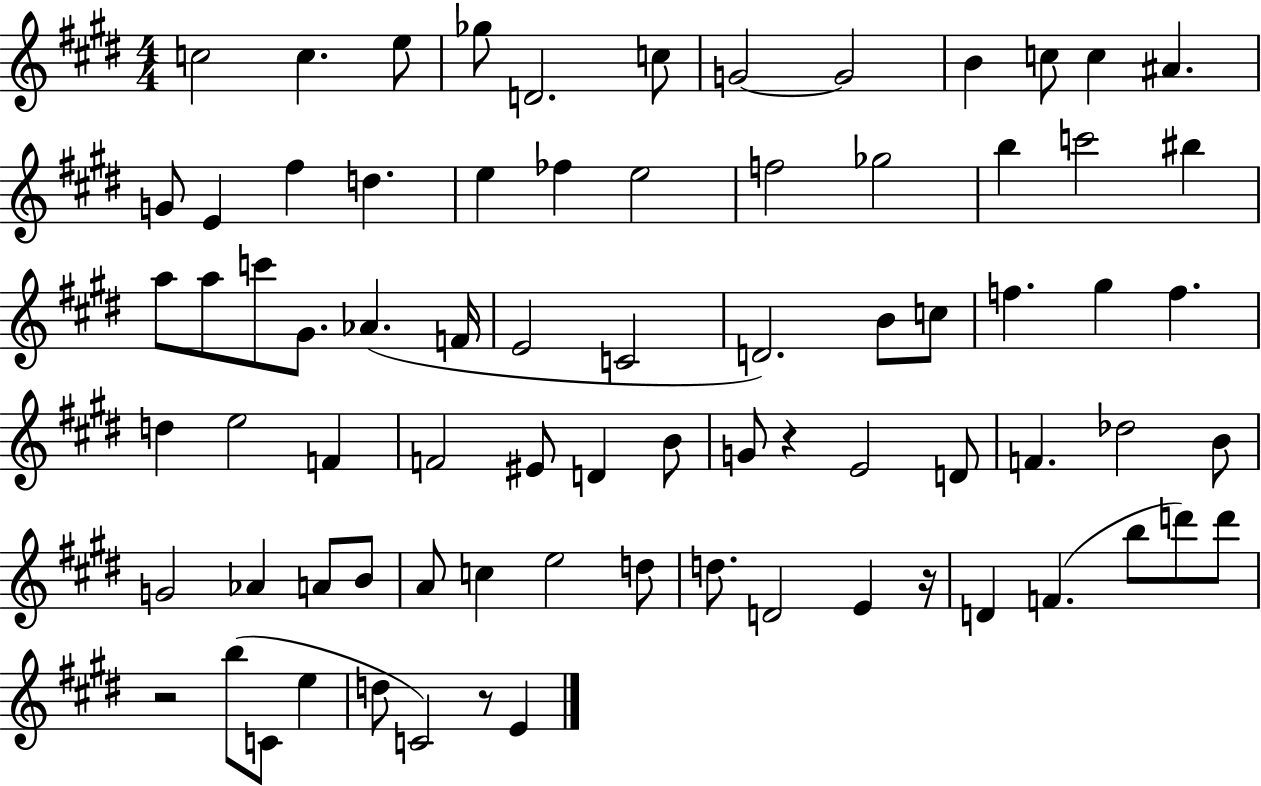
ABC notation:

X:1
T:
M:4/4
L:1/8
K:E
=c4 =c3 e | _g =D6 =c | =G4- =G4 | B2 =c =c2 ^A3 |
=G E2 f2 =d3 | e2 _f2 e4 | =f4 _g4 | b2 =c'4 ^b2 |
a a =c' G3/2 (_A3 =F/2 | E4 =C4 | =D6) B =c | =f3 g2 =f3 |
=d2 e4 =F2 | =F4 ^E =D2 B | =G z2 E4 =D | =F3 _d4 B |
=G4 _A2 =A B | A =c2 e4 =d | =d3/2 =D4 E2 z/2 | =D2 (=F3 b =d') =d' |
z4 (b =C e2 | =d =C4) z E2 |]